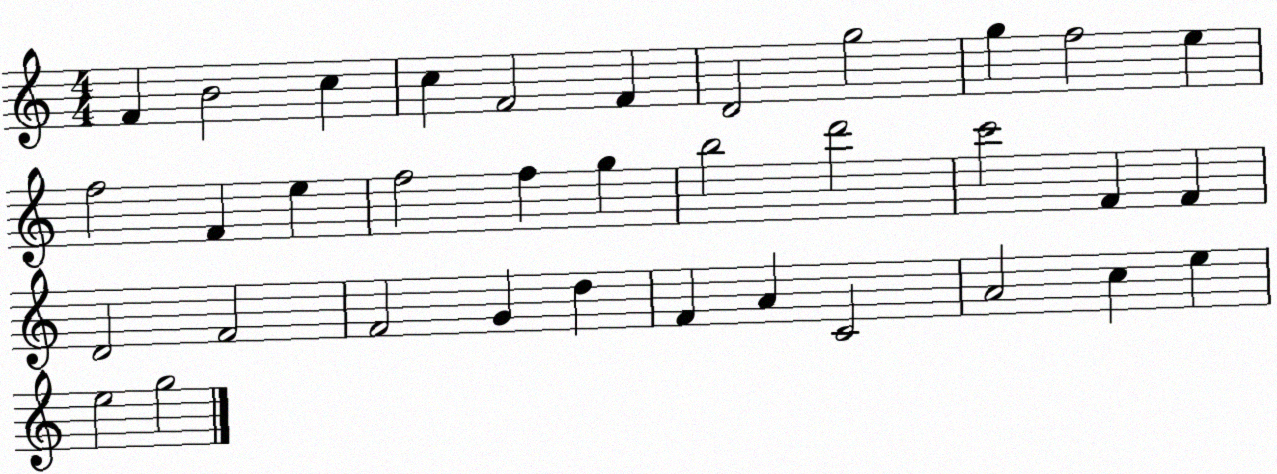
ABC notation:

X:1
T:
M:4/4
L:1/8
K:C
F2 B4 c2 | c2 F4 F2 | D4 g4 | g2 f4 e2 |
f4 F2 e2 | f4 f2 g2 | b4 d'4 | c'4 F2 F2 |
D4 F4 | F4 G2 d2 | F2 A2 C4 | A4 c2 e2 |
e4 g4 |]